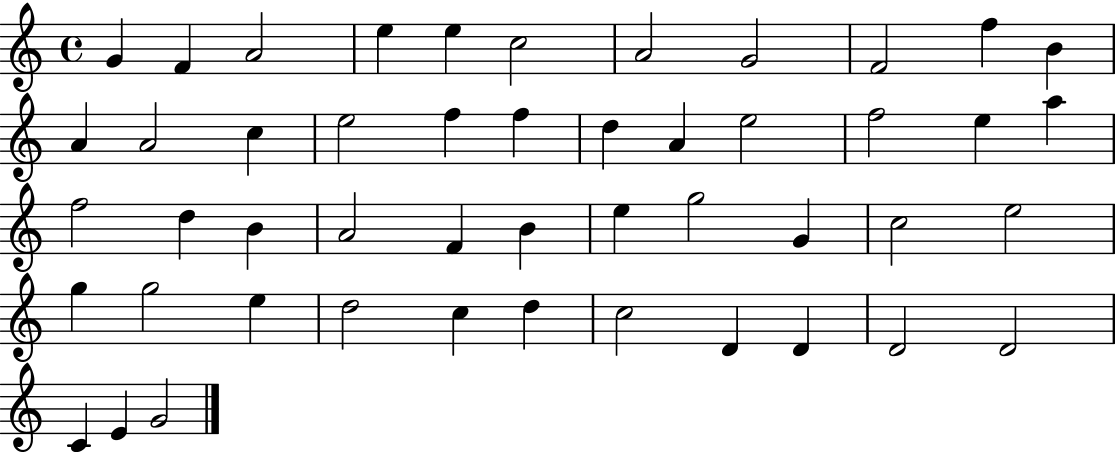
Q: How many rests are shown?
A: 0